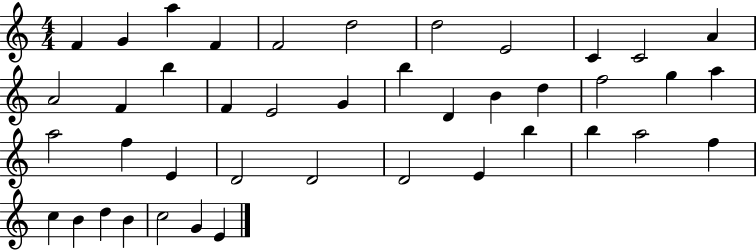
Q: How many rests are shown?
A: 0